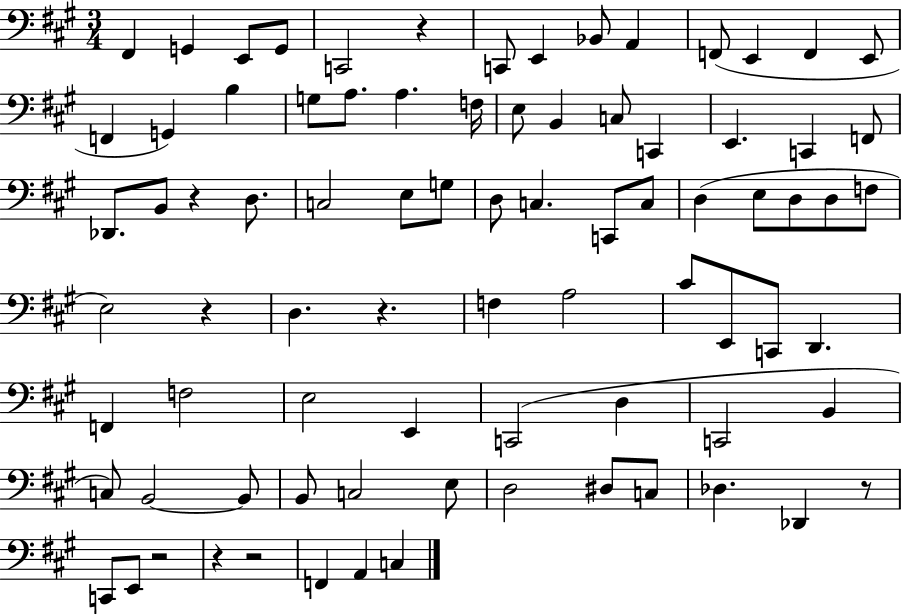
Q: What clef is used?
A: bass